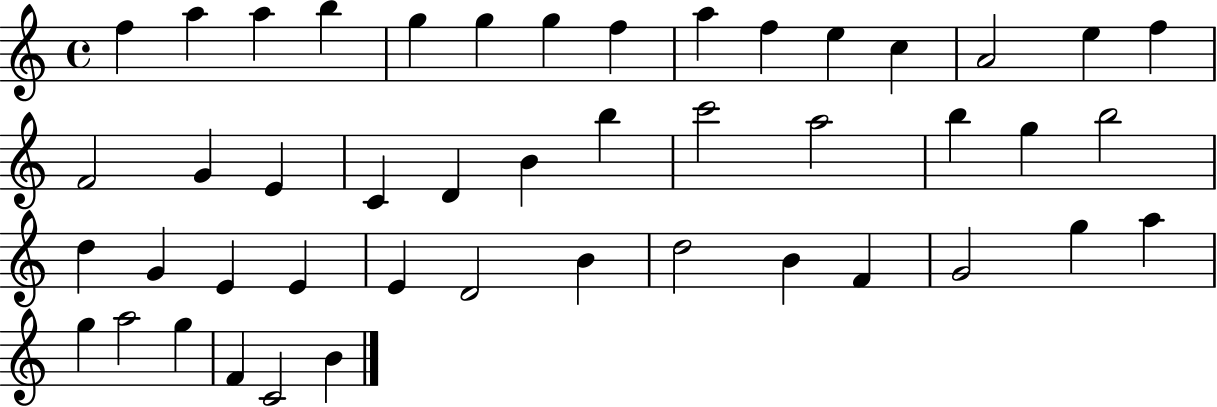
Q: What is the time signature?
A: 4/4